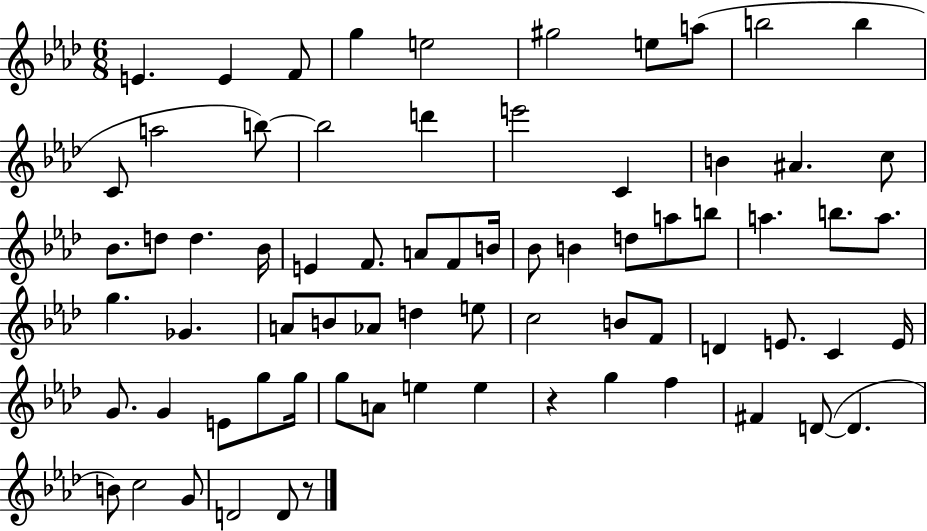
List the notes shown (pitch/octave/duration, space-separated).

E4/q. E4/q F4/e G5/q E5/h G#5/h E5/e A5/e B5/h B5/q C4/e A5/h B5/e B5/h D6/q E6/h C4/q B4/q A#4/q. C5/e Bb4/e. D5/e D5/q. Bb4/s E4/q F4/e. A4/e F4/e B4/s Bb4/e B4/q D5/e A5/e B5/e A5/q. B5/e. A5/e. G5/q. Gb4/q. A4/e B4/e Ab4/e D5/q E5/e C5/h B4/e F4/e D4/q E4/e. C4/q E4/s G4/e. G4/q E4/e G5/e G5/s G5/e A4/e E5/q E5/q R/q G5/q F5/q F#4/q D4/e D4/q. B4/e C5/h G4/e D4/h D4/e R/e